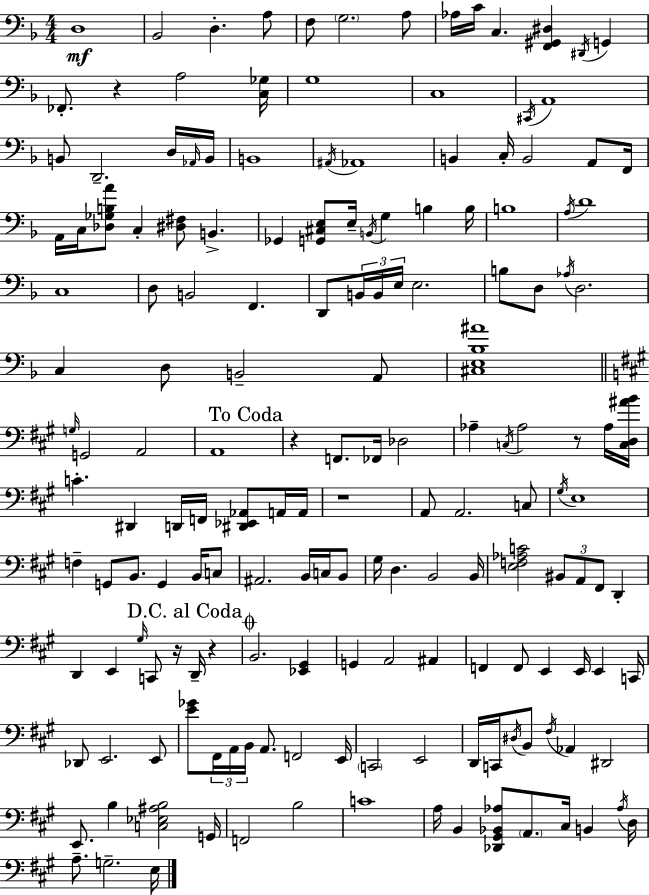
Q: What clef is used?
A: bass